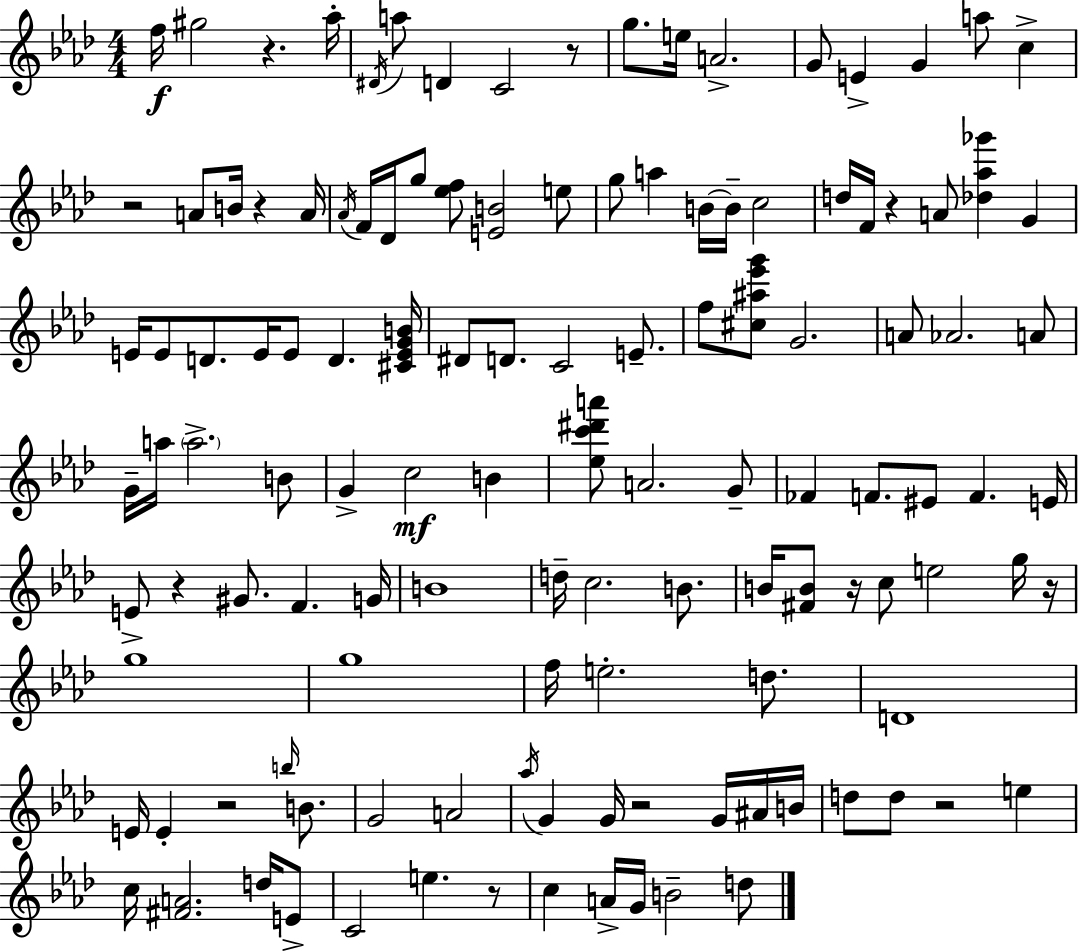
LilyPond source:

{
  \clef treble
  \numericTimeSignature
  \time 4/4
  \key f \minor
  f''16\f gis''2 r4. aes''16-. | \acciaccatura { dis'16 } a''8 d'4 c'2 r8 | g''8. e''16 a'2.-> | g'8 e'4-> g'4 a''8 c''4-> | \break r2 a'8 b'16 r4 a'16 | \acciaccatura { aes'16 } f'16 des'16 g''8 <ees'' f''>8 <e' b'>2 e''8 | g''8 a''4 b'16~ b'16-- c''2 | d''16 f'16 r4 a'8 <des'' aes'' ges'''>4 g'4 | \break e'16 e'8 d'8. e'16 e'8 d'4. <cis' e' g' b'>16 | dis'8 d'8. c'2 e'8.-- | f''8 <cis'' ais'' ees''' g'''>8 g'2. | a'8 aes'2. a'8 | \break g'16-- a''16 \parenthesize a''2.-> b'8 | g'4-> c''2\mf b'4 | <ees'' c''' dis''' a'''>8 a'2. g'8-- | fes'4 f'8. eis'8 f'4. e'16 | \break e'8-> r4 gis'8. f'4. g'16 | b'1 | d''16-- c''2. b'8. | b'16 <fis' b'>8 r16 c''8 e''2 g''16 r16 | \break g''1 | g''1 | f''16 e''2.-. d''8. | d'1 | \break e'16 e'4-. r2 \grace { b''16 } b'8. | g'2 a'2 | \acciaccatura { aes''16 } g'4 g'16 r2 g'16 ais'16 b'16 | d''8 d''8 r2 e''4 | \break c''16 <fis' a'>2. d''16 e'8-> | c'2 e''4. r8 | c''4 a'16-> g'16 b'2-- d''8 | \bar "|."
}